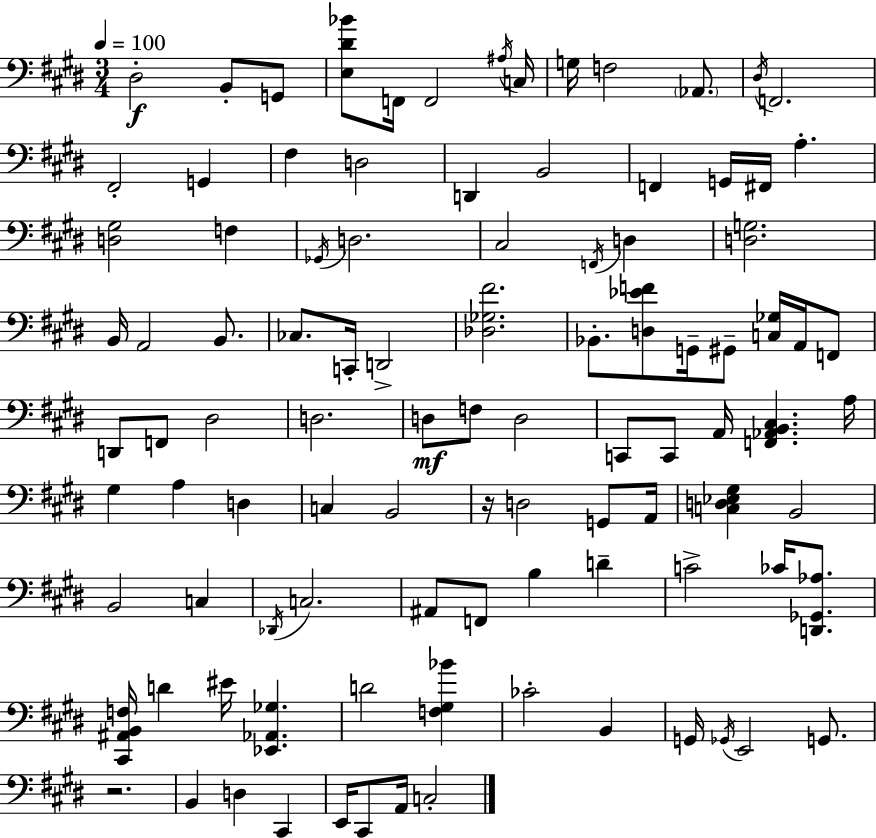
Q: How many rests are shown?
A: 2